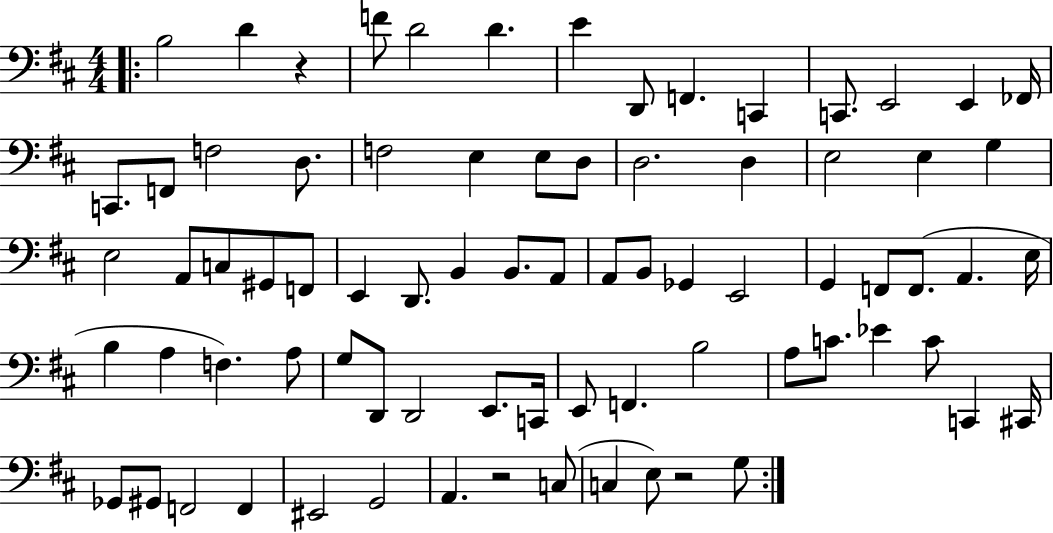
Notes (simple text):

B3/h D4/q R/q F4/e D4/h D4/q. E4/q D2/e F2/q. C2/q C2/e. E2/h E2/q Fb2/s C2/e. F2/e F3/h D3/e. F3/h E3/q E3/e D3/e D3/h. D3/q E3/h E3/q G3/q E3/h A2/e C3/e G#2/e F2/e E2/q D2/e. B2/q B2/e. A2/e A2/e B2/e Gb2/q E2/h G2/q F2/e F2/e. A2/q. E3/s B3/q A3/q F3/q. A3/e G3/e D2/e D2/h E2/e. C2/s E2/e F2/q. B3/h A3/e C4/e. Eb4/q C4/e C2/q C#2/s Gb2/e G#2/e F2/h F2/q E#2/h G2/h A2/q. R/h C3/e C3/q E3/e R/h G3/e